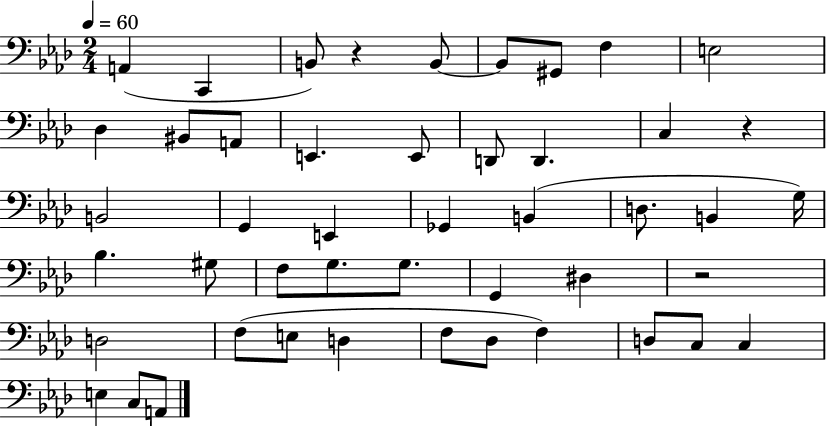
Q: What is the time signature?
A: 2/4